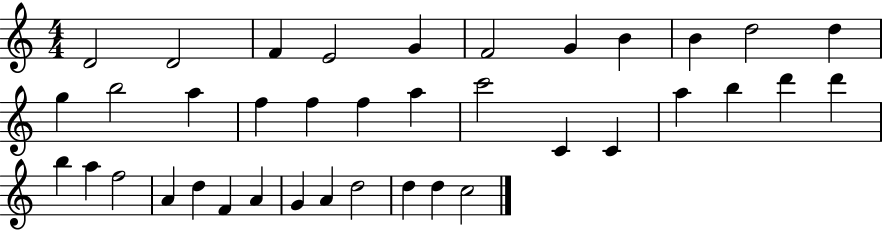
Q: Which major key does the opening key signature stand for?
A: C major